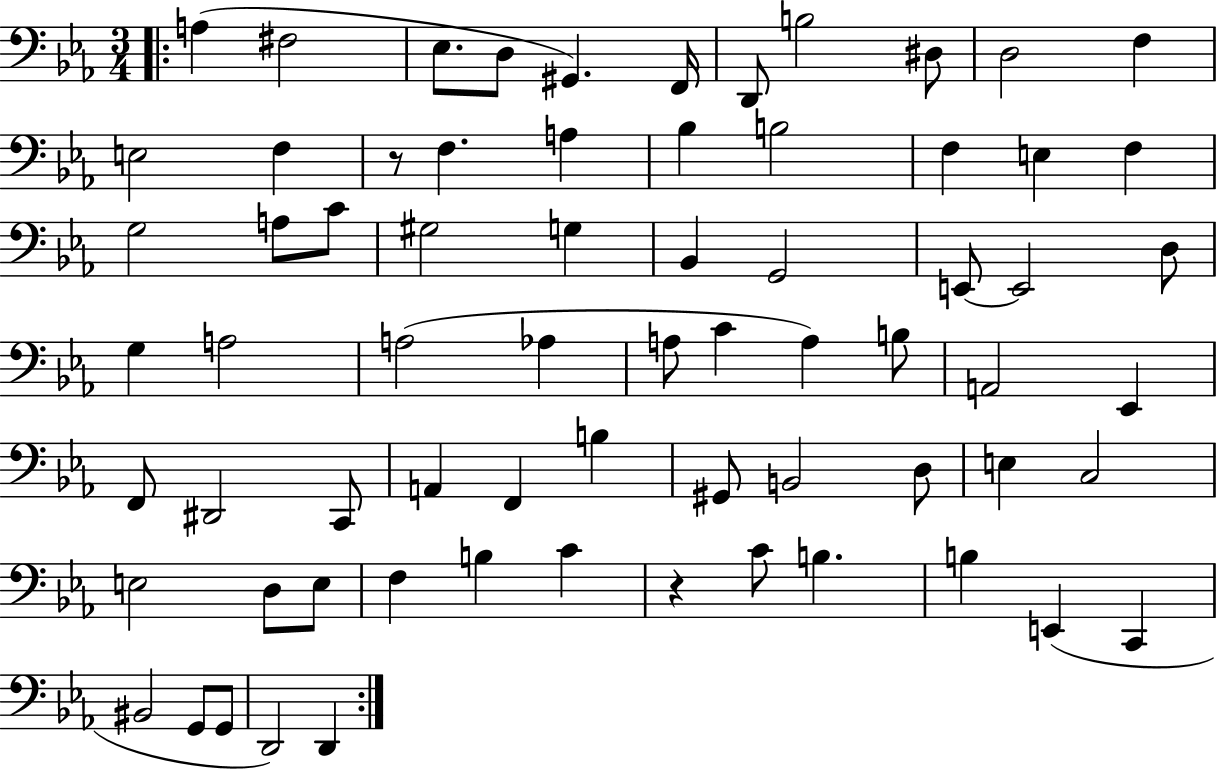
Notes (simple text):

A3/q F#3/h Eb3/e. D3/e G#2/q. F2/s D2/e B3/h D#3/e D3/h F3/q E3/h F3/q R/e F3/q. A3/q Bb3/q B3/h F3/q E3/q F3/q G3/h A3/e C4/e G#3/h G3/q Bb2/q G2/h E2/e E2/h D3/e G3/q A3/h A3/h Ab3/q A3/e C4/q A3/q B3/e A2/h Eb2/q F2/e D#2/h C2/e A2/q F2/q B3/q G#2/e B2/h D3/e E3/q C3/h E3/h D3/e E3/e F3/q B3/q C4/q R/q C4/e B3/q. B3/q E2/q C2/q B#2/h G2/e G2/e D2/h D2/q